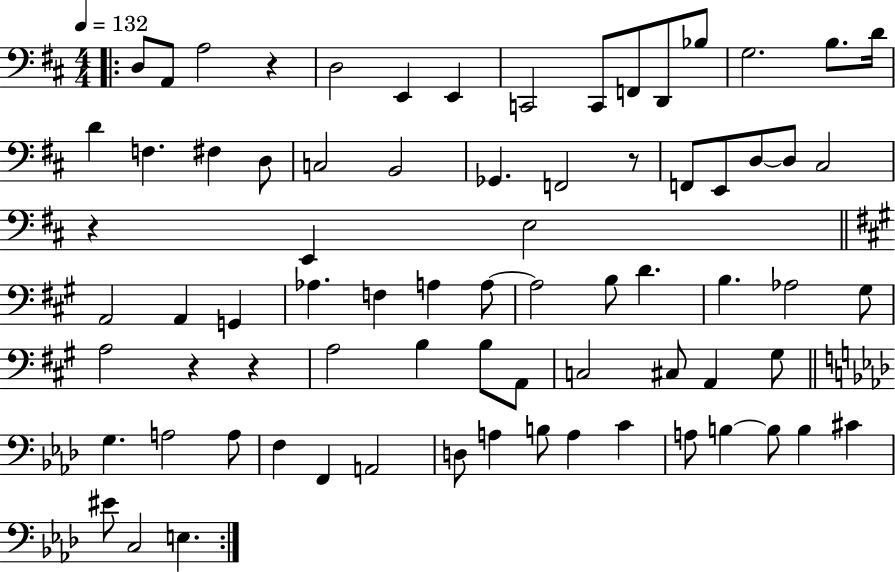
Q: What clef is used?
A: bass